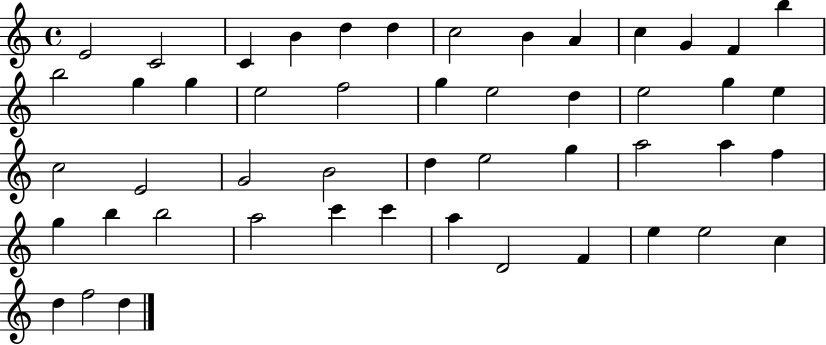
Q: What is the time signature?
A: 4/4